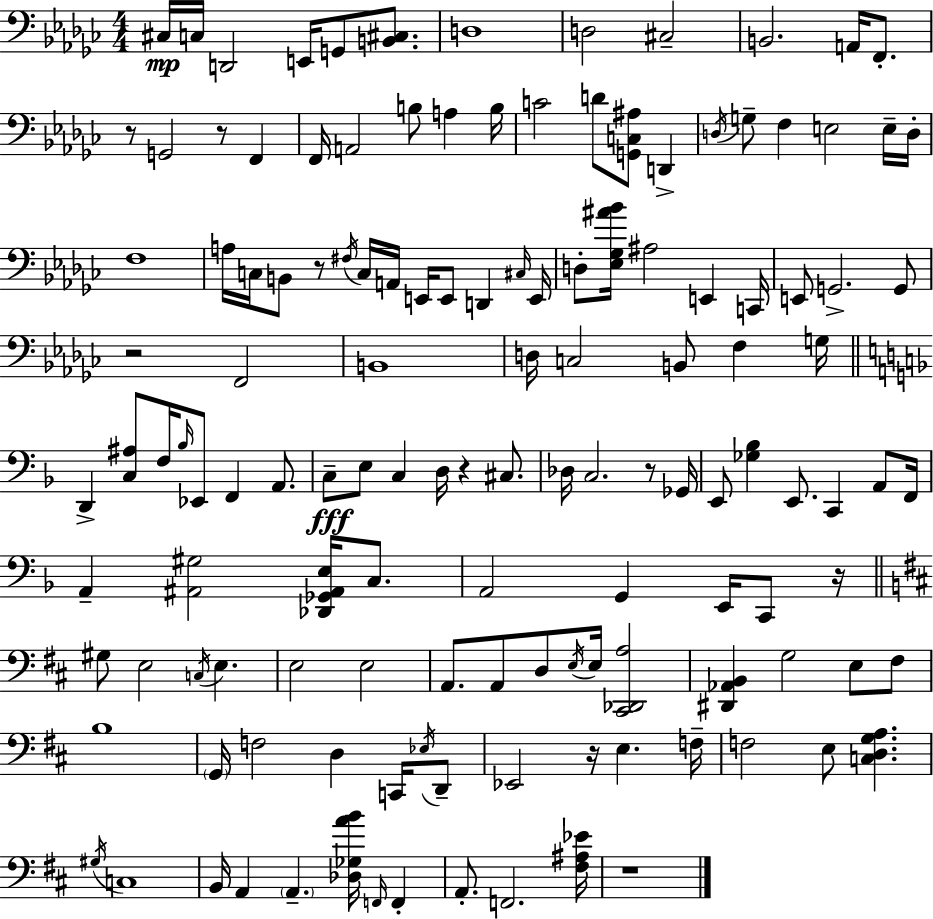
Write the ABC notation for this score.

X:1
T:
M:4/4
L:1/8
K:Ebm clef=bass
!mp!^C,/2 =C,/2 =D,,4 =E,,/2 =G,, [=B,,^C,]3/2 | =D,8 | =D,4 !tenuto!^C,4 | =B,,6 =A,,/2 .F,,3/2 |
z =G,,4 z F,,2 | F,,/2 =A,,4 =B, =A,2 =B,/2 | =C4 =D [=G,,=C,^A,] !accent!=D,,2 | {/=D,/2} !tenuto!=G, F,2 =E,4 !tenuto!=E,/2 .=D,/2 |
F,8 | =A,/2 =C,/2 =B,, z {/^F,/2} =C,/2 =A,,/2 =E,,/2 =E,, =D,,2 {^C,/2} =E,,/2 | .=D, [E,G,^AB]/2 ^A,4 =E,,2 =C,,/2 | =E,, !accent!=G,,6 =G,, |
z4 F,,4 | =B,,8 | =D,/2 =C,4 =B,, F,2 =G,/2 ||
K:F clef=bass
!accent!D,,2 [C,^A,] F,/2 {B,/2} _E,, F,,2 =A,,3/2 | !fff!!tenuto!C, E, C,2 D,/2 z2 ^C,3/2 | _D,/2 C,6 z _G,,/2 | E,, [_G,B,]2 E,,3/2 C,,2 A,, F,,/2 |
!tenuto!A,,2 [^A,,^G,]4 [_D,,_G,,^A,,E,]/2 C,3/2 | A,,4 G,,2 E,,/2 C,, z/2 ||
K:D clef=bass
^G, E,4 {/=C,/2} E,3 | E,4 E,4 | A,,3/2 A,, D, {/E,/2} E,/2 [C,,_D,,A,]4 | [^D,,_A,,B,,]2 G,4 E, F, |
B,8 | G,,/2 =F,4 D,2 =C,,/2 {/_E,/2} !tenuto!D,, | _E,,4 z/2 =E,3 !tenuto!=F,/2 | =F,4 E, [=C,D,G,A,]3 |
{/^G,/2} =C,8 | B,,/2 A,,2 !tenuto!A,,3 [_D,_G,AB]/2 {=F,,/2} .=F,,2 | .A,,3/2 =F,,6 [^F,^A,_E]/2 | z8 |]